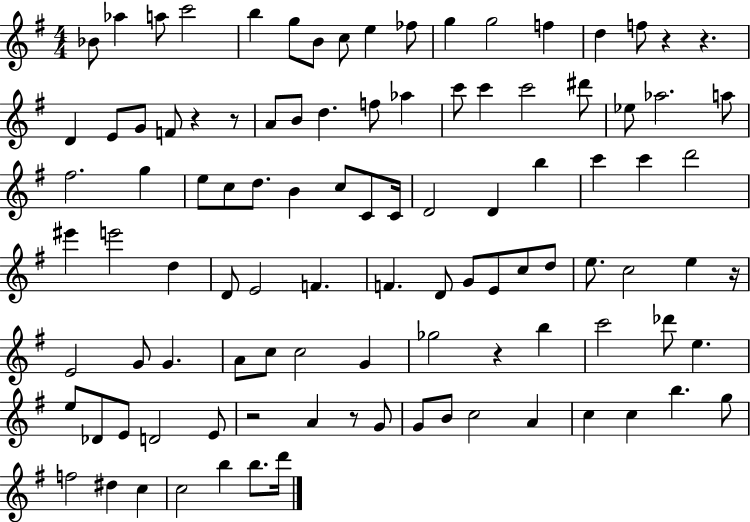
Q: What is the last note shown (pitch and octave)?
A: D6